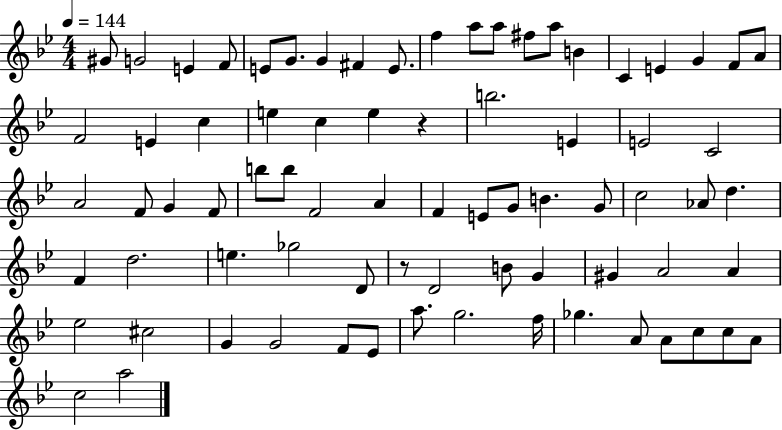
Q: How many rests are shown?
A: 2